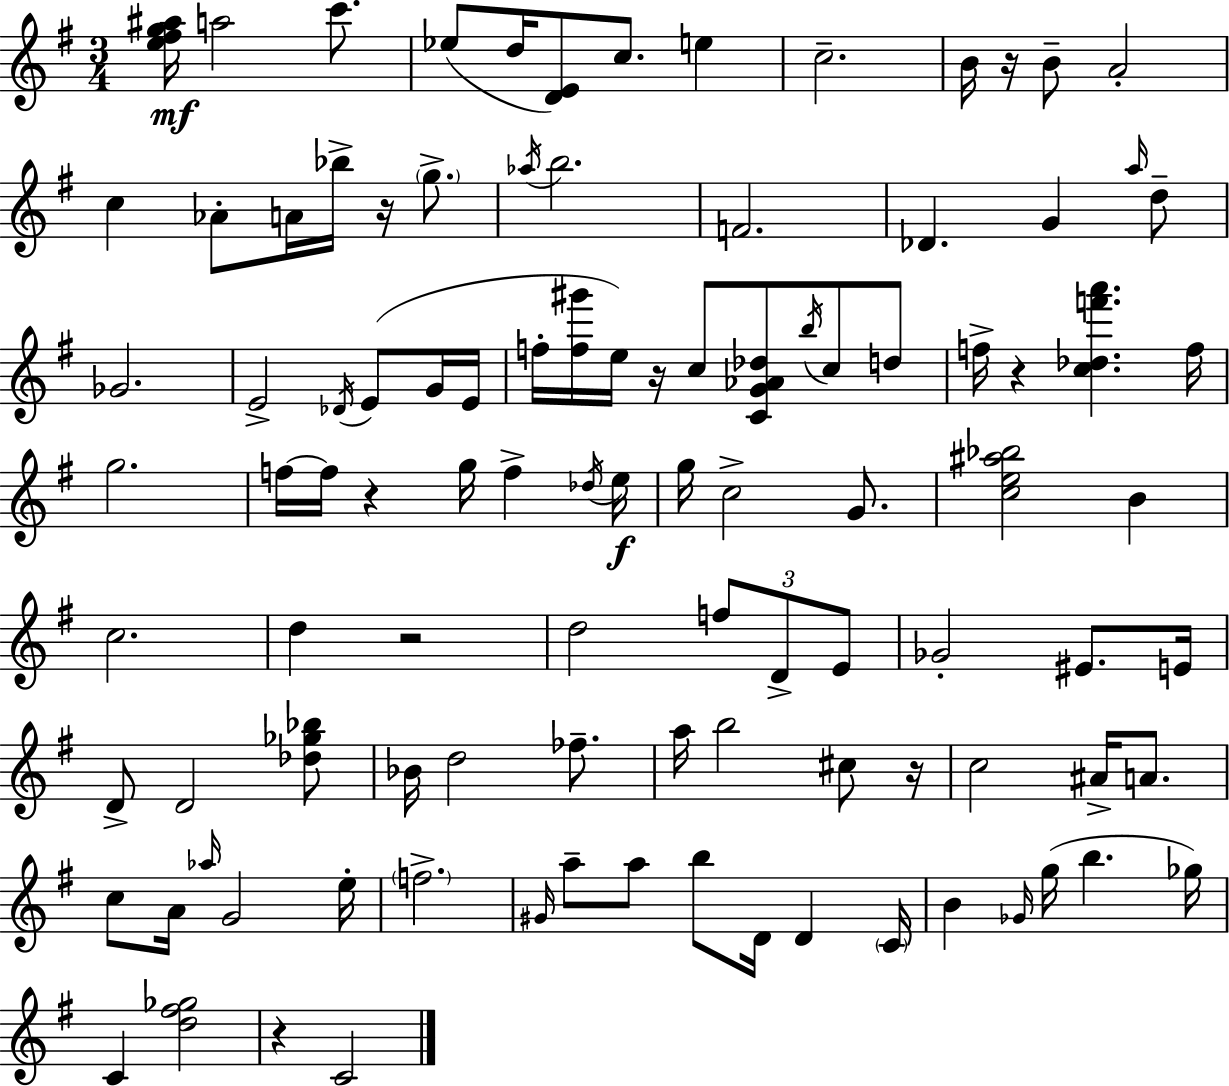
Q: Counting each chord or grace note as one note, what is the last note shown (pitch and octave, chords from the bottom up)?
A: C4